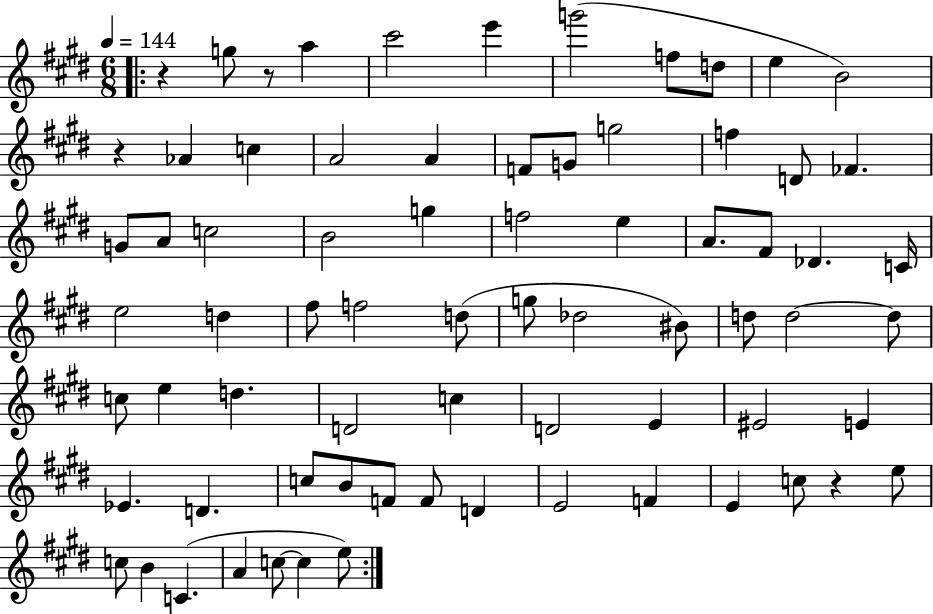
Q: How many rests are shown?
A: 4